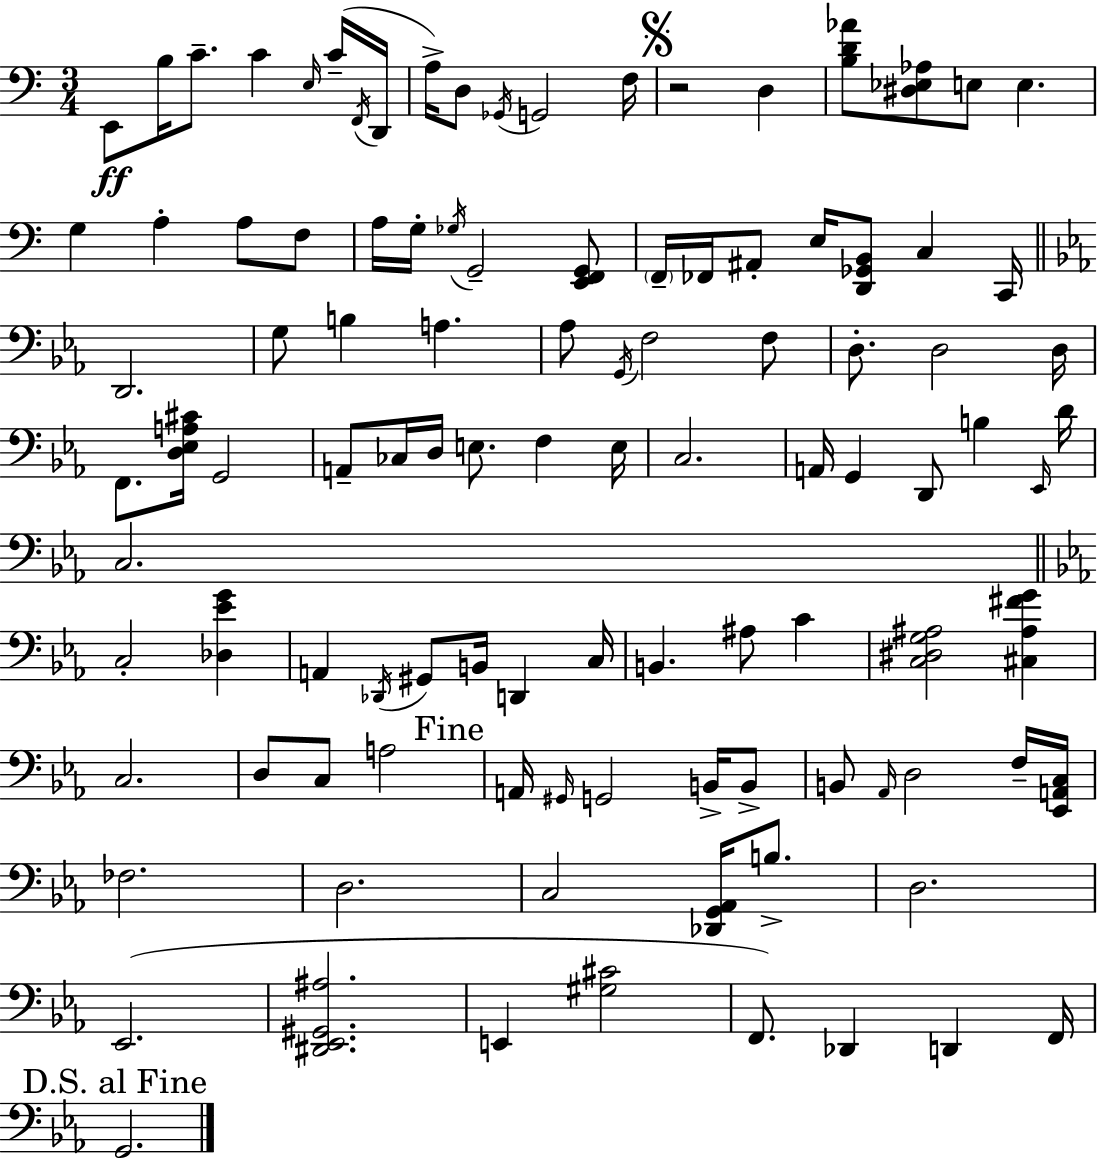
{
  \clef bass
  \numericTimeSignature
  \time 3/4
  \key a \minor
  e,8\ff b16 c'8.-- c'4 \grace { e16 } c'16--( \acciaccatura { f,16 } d,16 | a16->) d8 \acciaccatura { ges,16 } g,2 f16 | \mark \markup { \musicglyph "scripts.segno" } r2 d4 | <b d' aes'>8 <dis ees aes>8 e8 e4. | \break g4 a4-. a8 f8 | a16 g16-. \acciaccatura { ges16 } g,2-- <e, f, g,>8 | \parenthesize f,16-- fes,16 ais,8-. e16 <d, ges, b,>8 c4 c,16 | \bar "||" \break \key ees \major d,2. | g8 b4 a4. | aes8 \acciaccatura { g,16 } f2 f8 | d8.-. d2 d16 | \break f,8. <d ees a cis'>16 g,2 | a,8-- ces16 d16 e8. f4 e16 | c2. | a,16 g,4 d,8 b4 \grace { ees,16 } d'16 | \break c2. | \bar "||" \break \key ees \major c2-. <des ees' g'>4 | a,4 \acciaccatura { des,16 } gis,8 b,16 d,4 c16 | b,4. ais8 c'4 | <c dis g ais>2 <cis ais fis' g'>4 | \break c2. | d8 c8 a2 | \once \override Score.RehearsalMark.break-visibility = #begin-of-line-invisible \once \override Score.RehearsalMark.self-alignment-X = #RIGHT \mark "Fine" a,16 \grace { gis,16 } g,2 b,16-> b,8-> | b,8 \grace { aes,16 } d2 f16-- <ees, a, c>16 | \break fes2. | d2. | c2 <des, g, aes,>16 b8.-> | d2. | \break ees,2.( | <dis, ees, gis, ais>2. | e,4 <gis cis'>2 | f,8.) des,4 d,4 f,16 | \break g,2. | \once \override Score.RehearsalMark.break-visibility = #begin-of-line-invisible \once \override Score.RehearsalMark.self-alignment-X = #RIGHT \mark "D.S. al Fine" \bar "|."
}